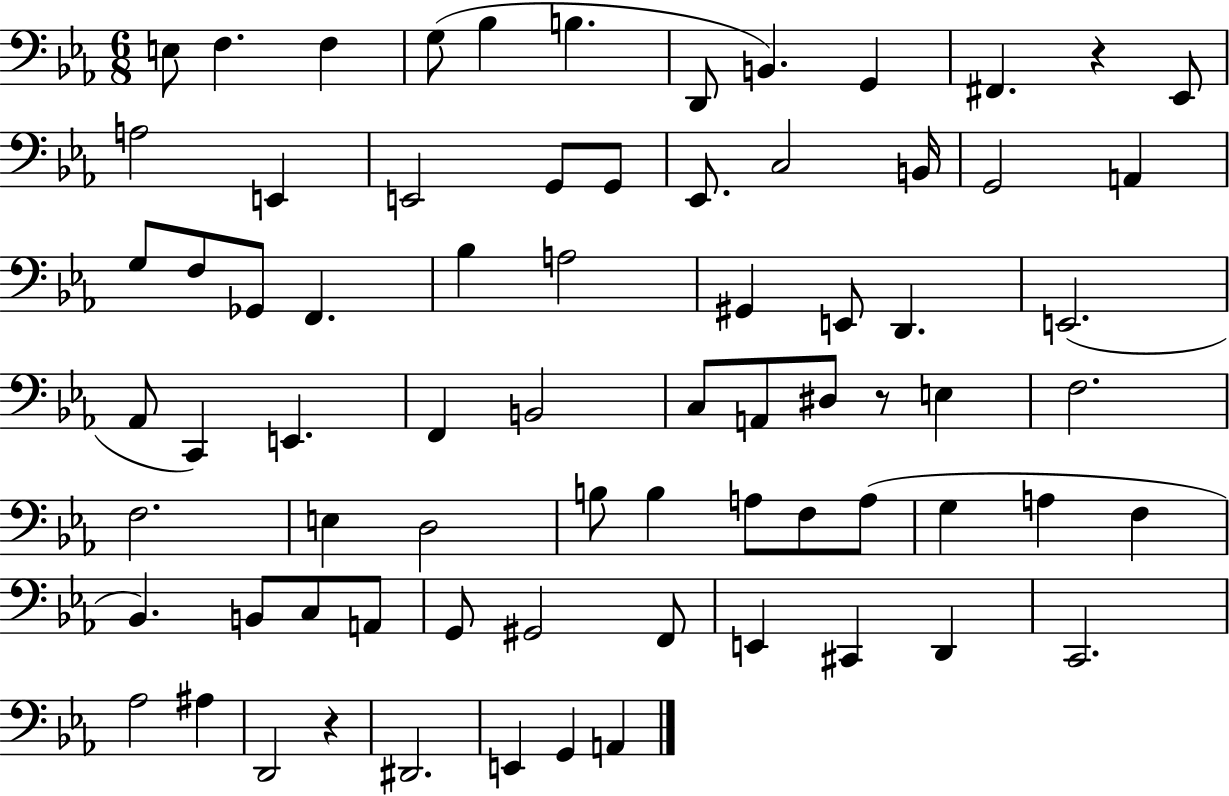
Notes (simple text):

E3/e F3/q. F3/q G3/e Bb3/q B3/q. D2/e B2/q. G2/q F#2/q. R/q Eb2/e A3/h E2/q E2/h G2/e G2/e Eb2/e. C3/h B2/s G2/h A2/q G3/e F3/e Gb2/e F2/q. Bb3/q A3/h G#2/q E2/e D2/q. E2/h. Ab2/e C2/q E2/q. F2/q B2/h C3/e A2/e D#3/e R/e E3/q F3/h. F3/h. E3/q D3/h B3/e B3/q A3/e F3/e A3/e G3/q A3/q F3/q Bb2/q. B2/e C3/e A2/e G2/e G#2/h F2/e E2/q C#2/q D2/q C2/h. Ab3/h A#3/q D2/h R/q D#2/h. E2/q G2/q A2/q